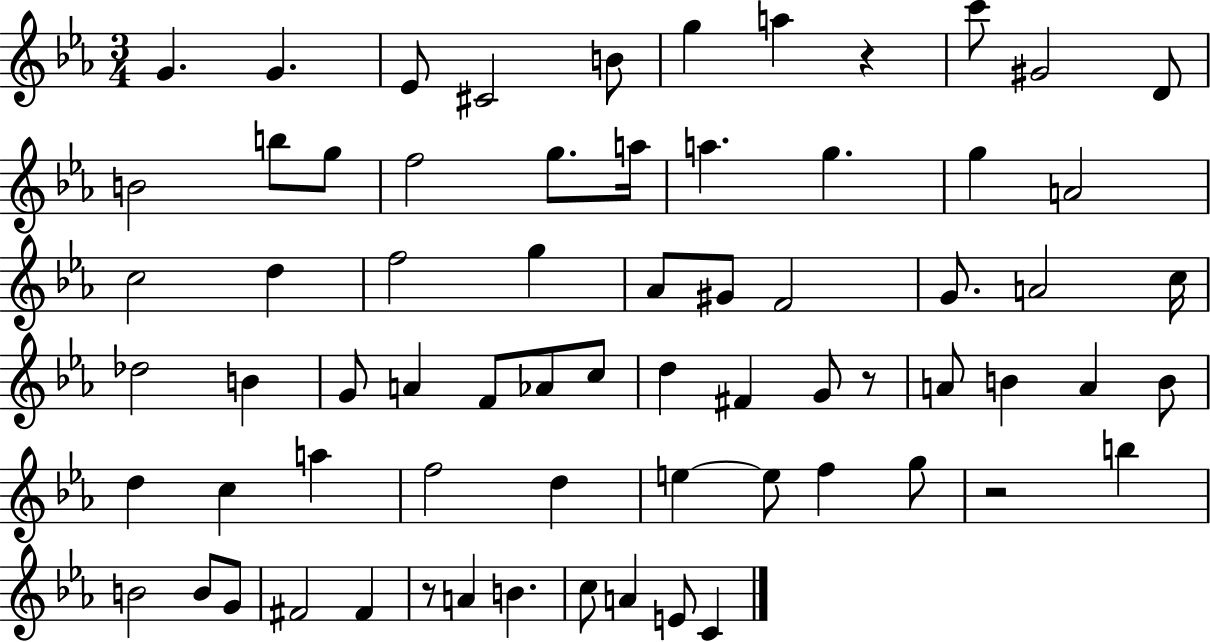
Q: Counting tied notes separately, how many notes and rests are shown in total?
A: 69